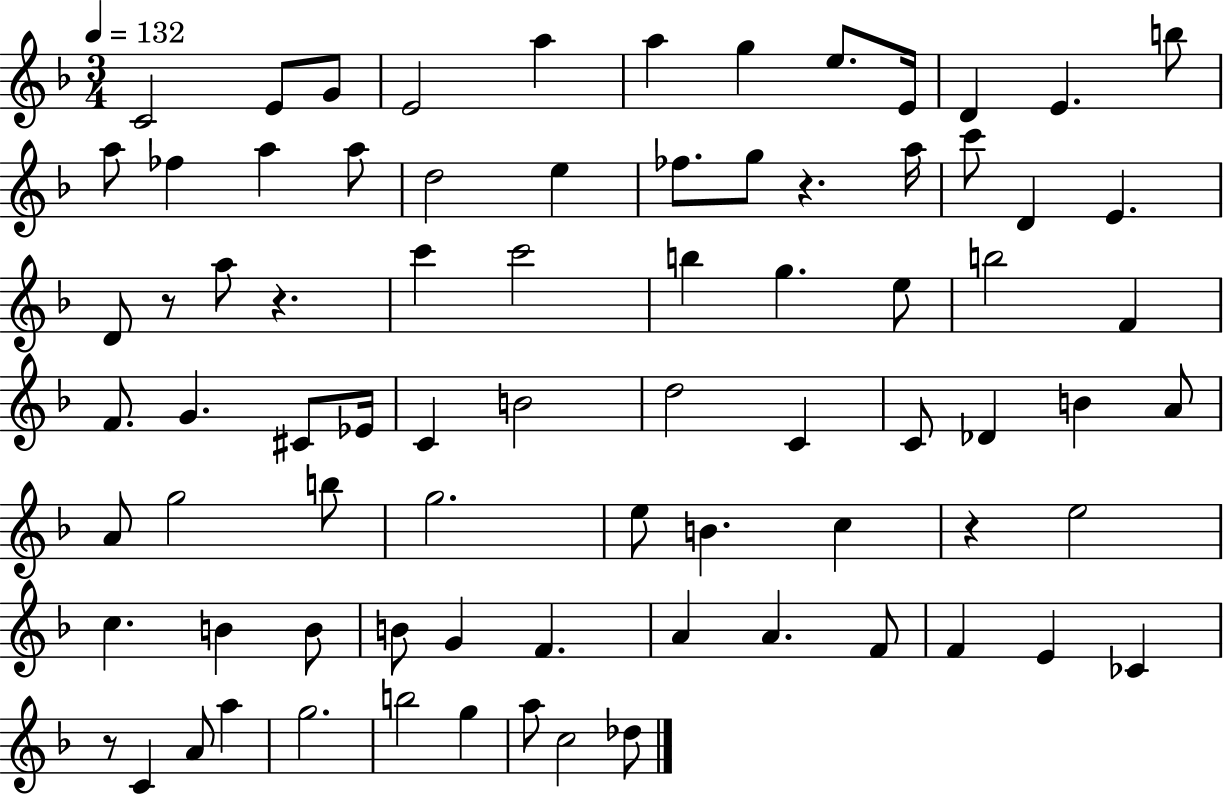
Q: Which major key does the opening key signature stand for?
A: F major